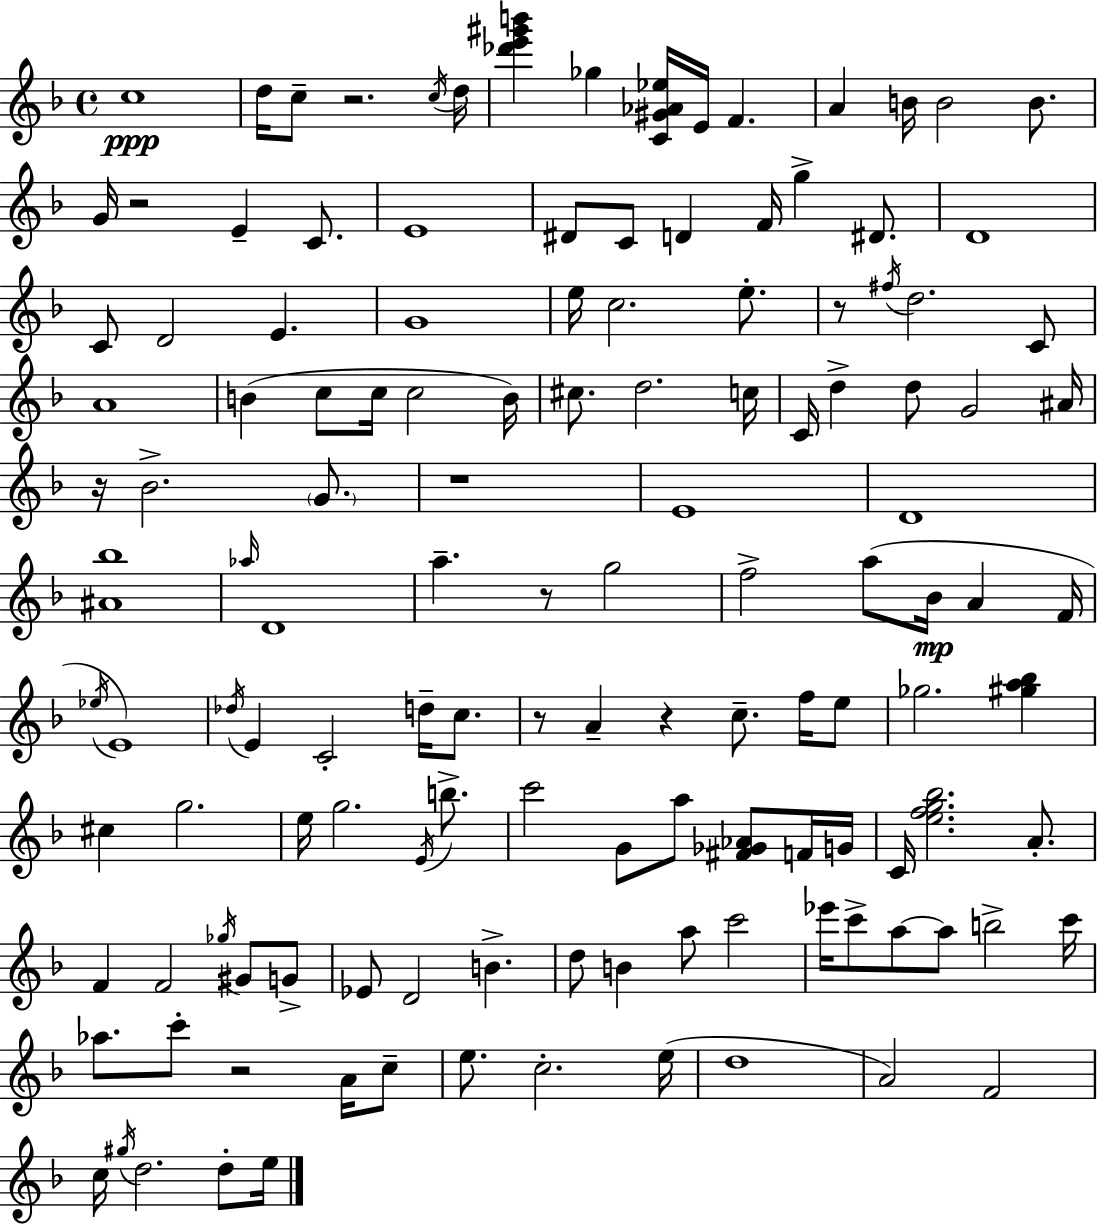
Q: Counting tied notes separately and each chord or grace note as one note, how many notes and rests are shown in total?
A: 133